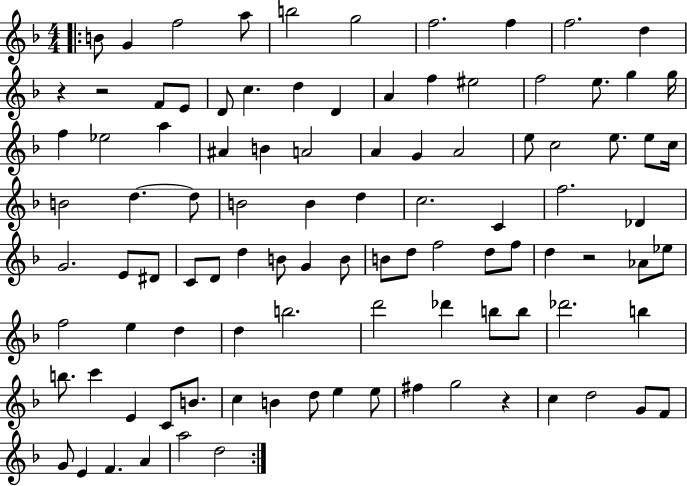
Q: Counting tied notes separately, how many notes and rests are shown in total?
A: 101